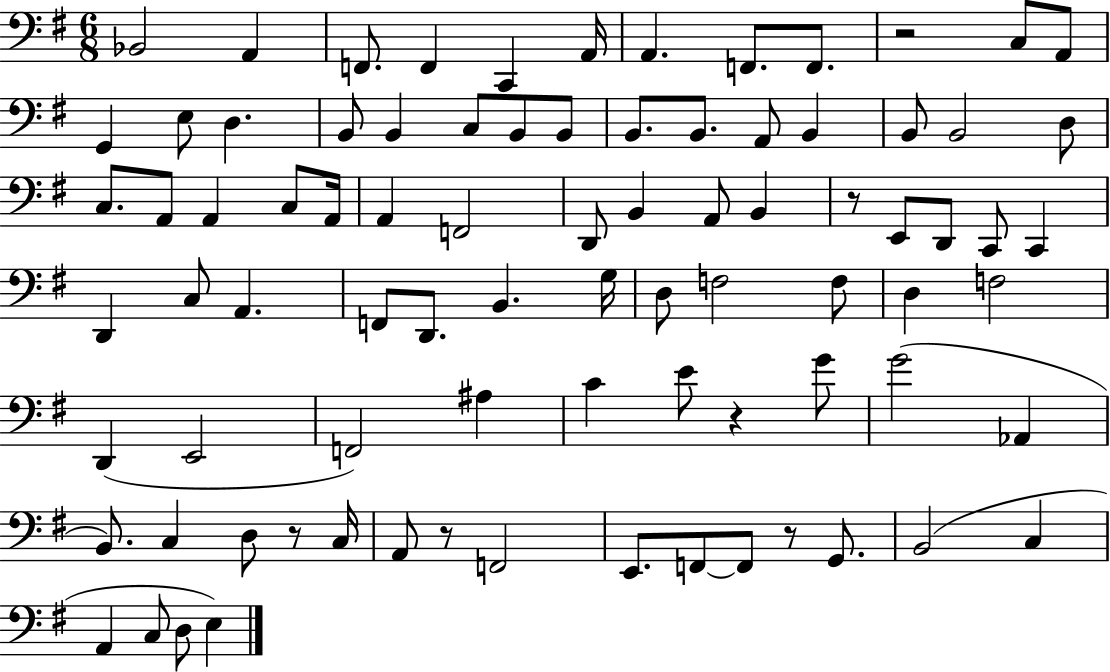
X:1
T:
M:6/8
L:1/8
K:G clef=bass
_B,,4 A,,2 | =F,,3/2 =F,,2 C,,2 A,,/2 | A,,3 =F,,3/2 =F,,3/2 | z4 C, A,, |
G,,2 E, D,3 | B,, B,,2 C, B,, B,, | B,,3/2 B,,3/2 A,, B,,2 | B,, B,,4 D, |
C,3/2 A,, A,,2 C, A,,/2 | A,,2 =F,,4 | D,, B,,2 A,, B,,2 | z E,, D,, C,, C,,2 |
D,,2 C, A,,3 | =F,, D,,3/2 B,,3 G,/2 | D, =F,4 =F, | D,2 =F,4 |
(D,,2 E,,4 | =F,,4) ^A,2 | C2 E z2 G | (G4 _A,,2 |
B,,3/2) C,2 D, z C,/2 | A,, z =F,,4 | E,,3/2 =F,,- =F,, z G,,3/2 | (B,,4 C,2 |
A,,2 C, D, E,2) |]